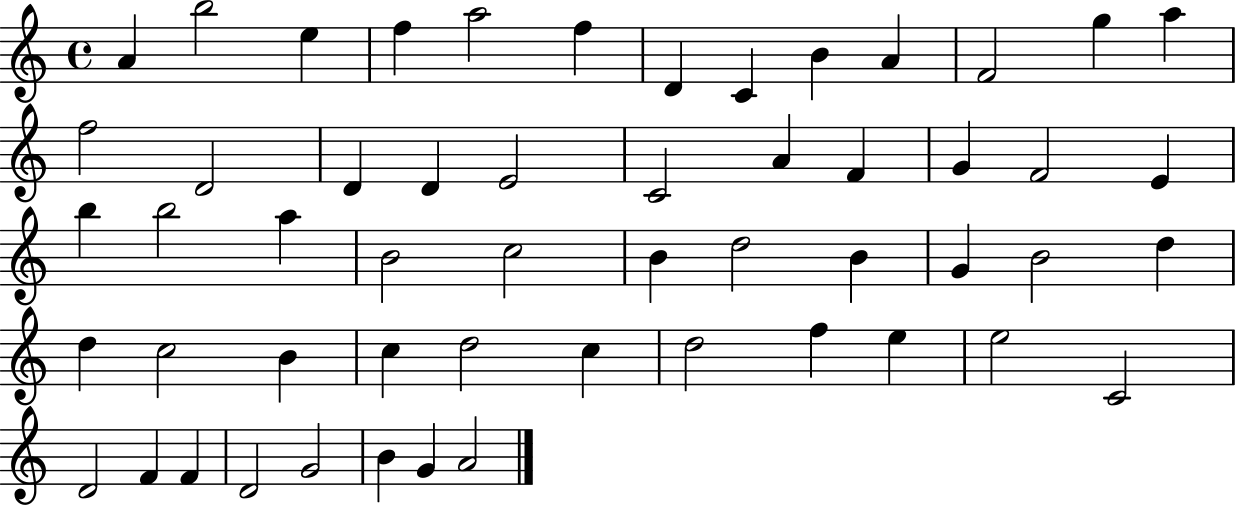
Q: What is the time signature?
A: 4/4